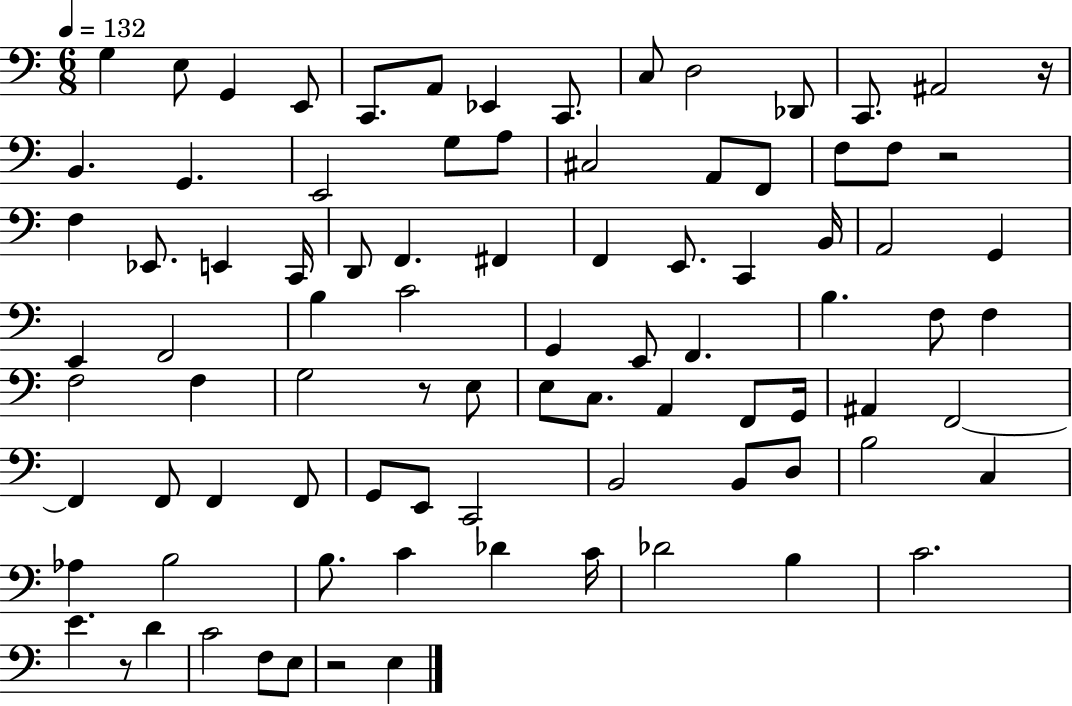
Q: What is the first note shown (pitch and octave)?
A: G3